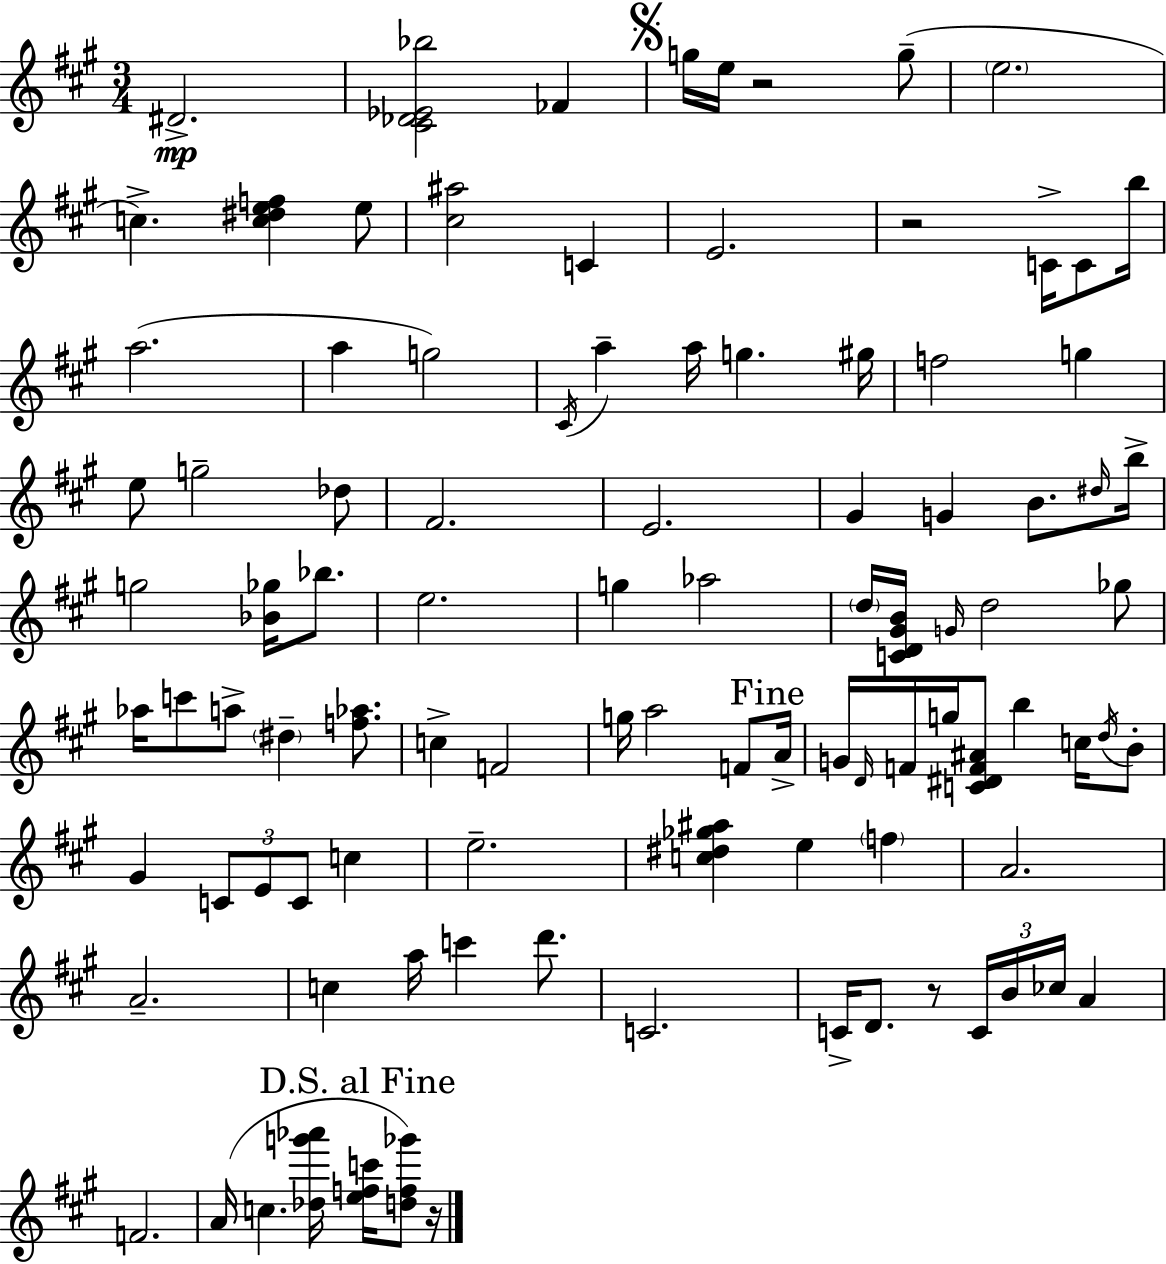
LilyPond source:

{
  \clef treble
  \numericTimeSignature
  \time 3/4
  \key a \major
  dis'2.->\mp | <cis' des' ees' bes''>2 fes'4 | \mark \markup { \musicglyph "scripts.segno" } g''16 e''16 r2 g''8--( | \parenthesize e''2. | \break c''4.->) <c'' dis'' e'' f''>4 e''8 | <cis'' ais''>2 c'4 | e'2. | r2 c'16-> c'8 b''16 | \break a''2.( | a''4 g''2) | \acciaccatura { cis'16 } a''4-- a''16 g''4. gis''16 | f''2 g''4 | \break e''8 g''2-- des''8 | fis'2. | e'2. | gis'4 g'4 b'8. \grace { dis''16 } b''16-> | \break g''2 <bes' ges''>16 bes''8. | e''2. | g''4 aes''2 | \parenthesize d''16 <c' d' gis' b'>16 \grace { g'16 } d''2 ges''8 | \break aes''16 c'''8 a''8-> \parenthesize dis''4-- <f'' aes''>8. | c''4-> f'2 | g''16 a''2 f'8 a'16-> | \once \override Score.RehearsalMark.break-visibility = #begin-of-line-invisible \once \override Score.RehearsalMark.self-alignment-X = #RIGHT \mark "Fine" g'16 \grace { d'16 } f'16 g''16 <c' dis' f' ais'>8 b''4 c''16 \acciaccatura { d''16 } b'8-. | \break gis'4 \tuplet 3/2 { c'8 e'8 c'8 } c''4 | e''2.-- | <c'' dis'' ges'' ais''>4 e''4 \parenthesize f''4 | a'2. | \break a'2.-- | c''4 a''16 c'''4 d'''8. | c'2. | c'16-> d'8. r8 \tuplet 3/2 { c'16 b'16 ces''16 } a'4 | \break f'2. | a'16( c''4. <des'' g''' aes'''>16 <e'' f'' c'''>16 <d'' f'' ges'''>8) r16 | \once \override Score.RehearsalMark.break-visibility = #begin-of-line-invisible \once \override Score.RehearsalMark.self-alignment-X = #RIGHT \mark "D.S. al Fine" \bar "|."
}